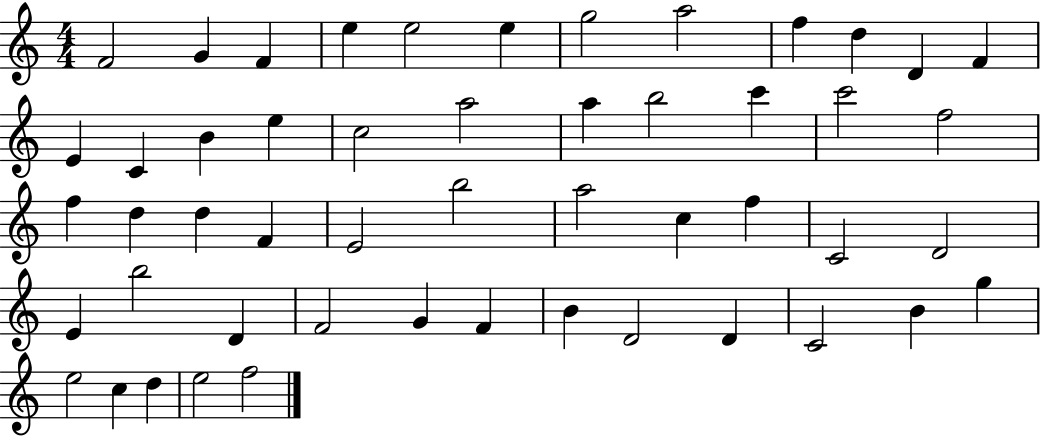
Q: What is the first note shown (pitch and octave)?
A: F4